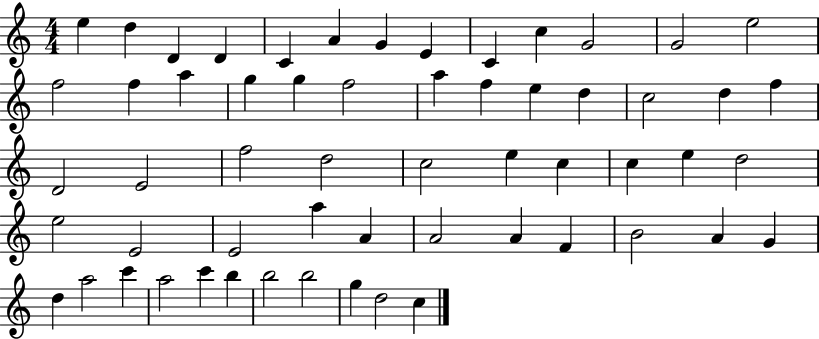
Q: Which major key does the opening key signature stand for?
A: C major